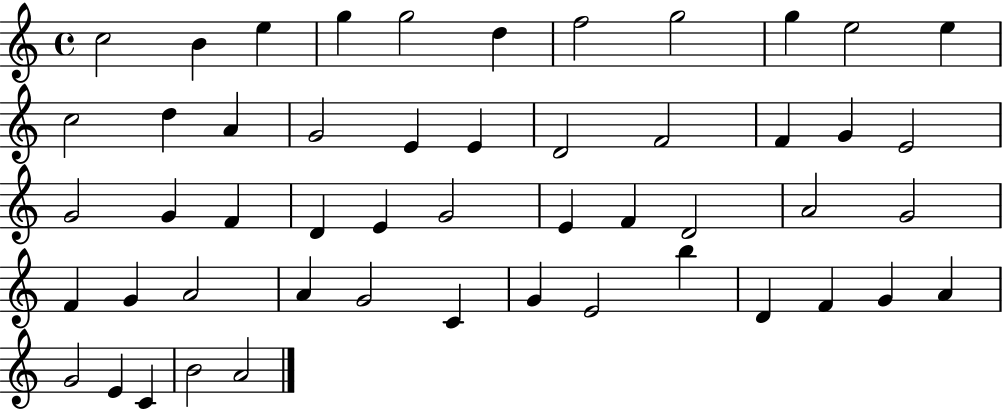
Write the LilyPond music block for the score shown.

{
  \clef treble
  \time 4/4
  \defaultTimeSignature
  \key c \major
  c''2 b'4 e''4 | g''4 g''2 d''4 | f''2 g''2 | g''4 e''2 e''4 | \break c''2 d''4 a'4 | g'2 e'4 e'4 | d'2 f'2 | f'4 g'4 e'2 | \break g'2 g'4 f'4 | d'4 e'4 g'2 | e'4 f'4 d'2 | a'2 g'2 | \break f'4 g'4 a'2 | a'4 g'2 c'4 | g'4 e'2 b''4 | d'4 f'4 g'4 a'4 | \break g'2 e'4 c'4 | b'2 a'2 | \bar "|."
}